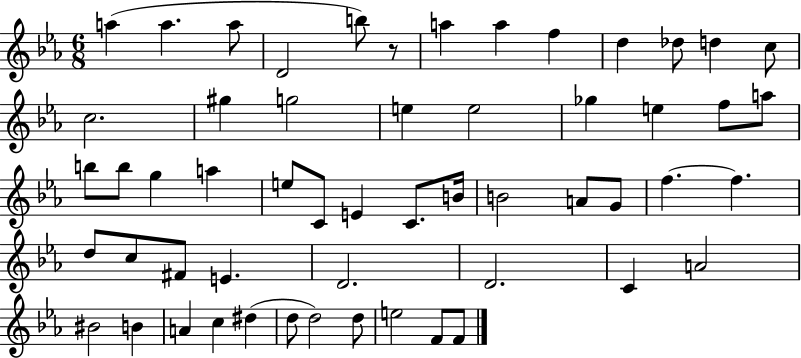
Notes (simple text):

A5/q A5/q. A5/e D4/h B5/e R/e A5/q A5/q F5/q D5/q Db5/e D5/q C5/e C5/h. G#5/q G5/h E5/q E5/h Gb5/q E5/q F5/e A5/e B5/e B5/e G5/q A5/q E5/e C4/e E4/q C4/e. B4/s B4/h A4/e G4/e F5/q. F5/q. D5/e C5/e F#4/e E4/q. D4/h. D4/h. C4/q A4/h B#4/h B4/q A4/q C5/q D#5/q D5/e D5/h D5/e E5/h F4/e F4/e